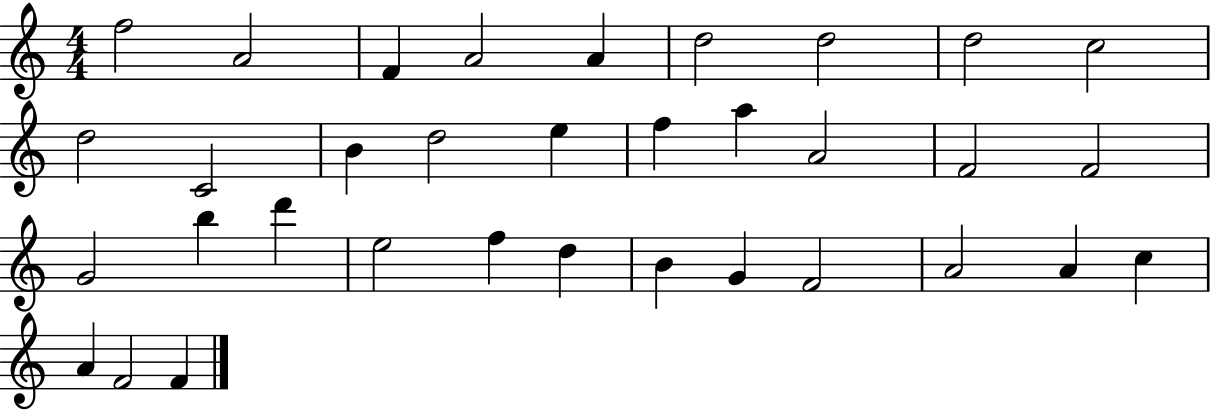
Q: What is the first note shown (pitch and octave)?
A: F5